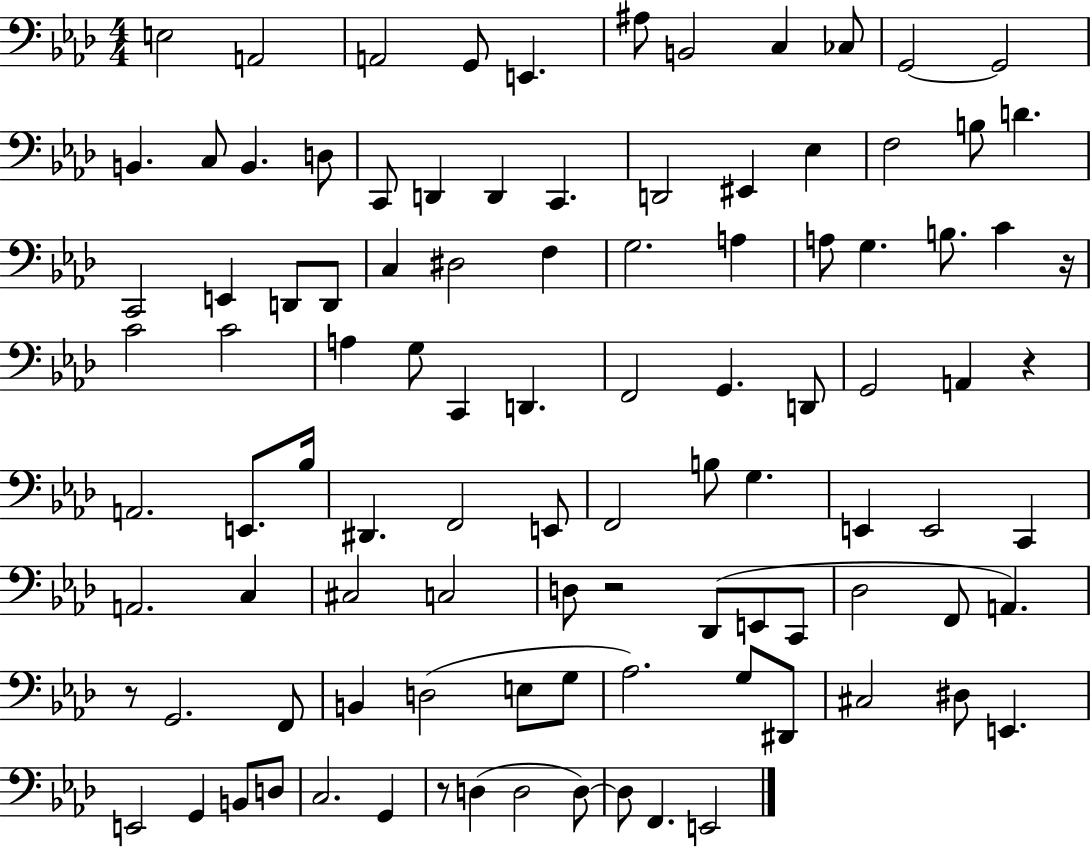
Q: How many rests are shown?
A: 5